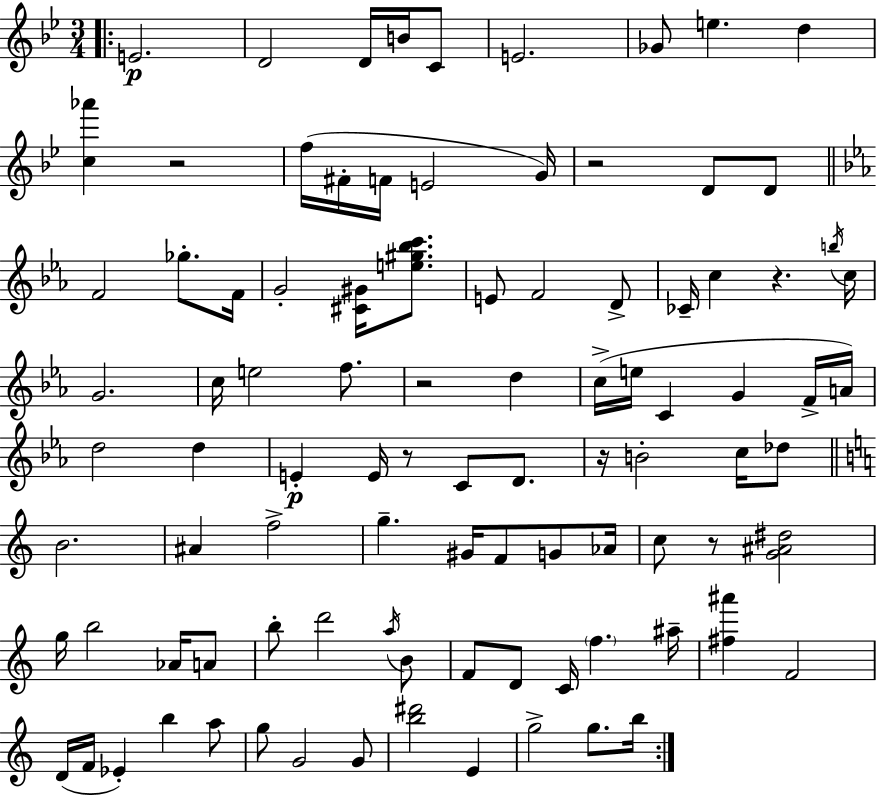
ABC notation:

X:1
T:
M:3/4
L:1/8
K:Gm
|: !p!=E6 | D4 D/2 =B/2 C | =E6 | _G =e3 d2 |
[c_a']2 z4 | (f/2 .^F/2 =F/2 =E4 G/2) | z4 D D ||
K:Cm
F4 ._g3/2 F/2 | .G4 [^C^G]/2 [=e^gb=c']3/2 | =E F4 !accent!D | !tenuto!_C/2 =c2 z3 {/=b/2} =c/2 |
G6 | c/2 =e4 f3/2 | z4 d2 | (!accent!c/2 =e/2 C2 G2 !accent!F/2 =A/2) |
d4 d2 | !p!.=E2 =E/2 z C D3/2 | z/2 .=B4 c/2 _d ||
K:C
B6 | ^A2 !accent!f4 | !tenuto!g3 ^G/2 F =G _A/2 | c z [G^A^d]4 |
g/2 b4 _A/2 =A | .b d'4 {/a/2} B | F D C/2 f3 !tenuto!^a/2 | [^f^a']2 =F4 |
(D/2 F/2 ._E2) b2 a | g G4 G | [b^d']4 E2 | !accent!g4 g3/2 b/2 :|